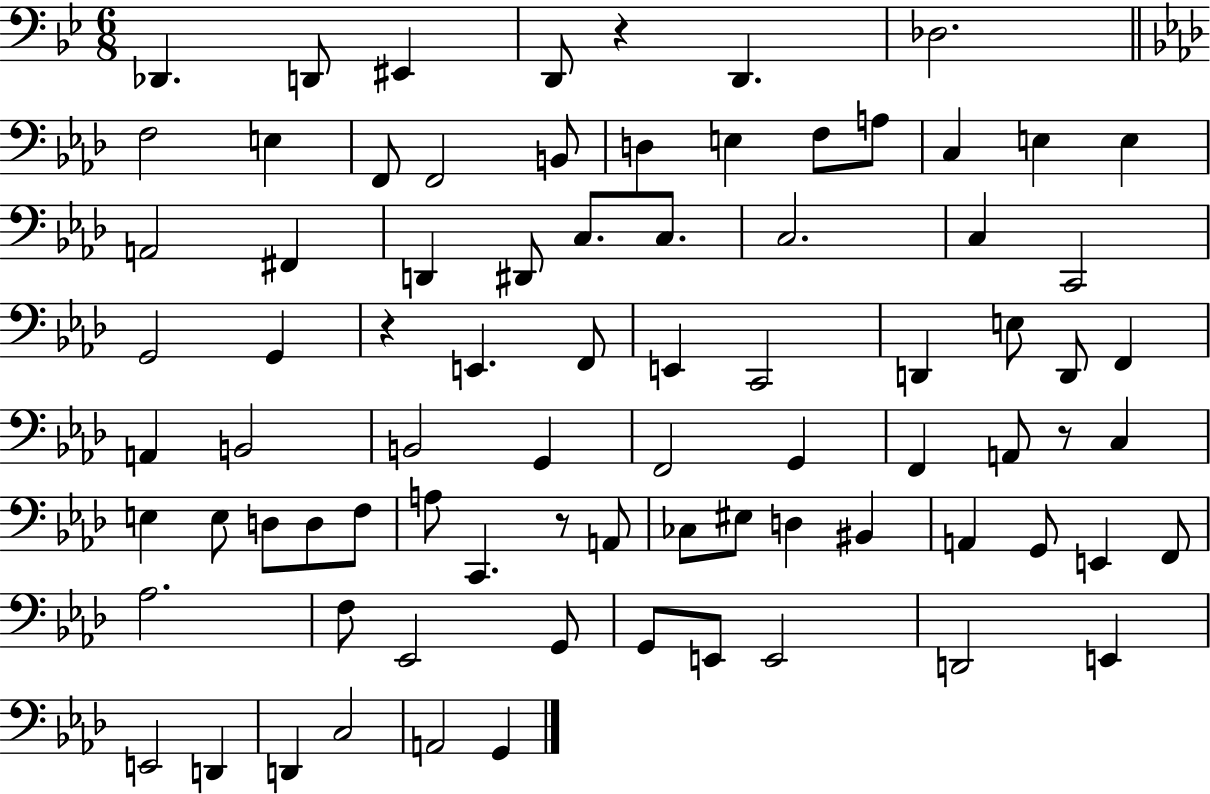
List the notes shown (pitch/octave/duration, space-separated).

Db2/q. D2/e E#2/q D2/e R/q D2/q. Db3/h. F3/h E3/q F2/e F2/h B2/e D3/q E3/q F3/e A3/e C3/q E3/q E3/q A2/h F#2/q D2/q D#2/e C3/e. C3/e. C3/h. C3/q C2/h G2/h G2/q R/q E2/q. F2/e E2/q C2/h D2/q E3/e D2/e F2/q A2/q B2/h B2/h G2/q F2/h G2/q F2/q A2/e R/e C3/q E3/q E3/e D3/e D3/e F3/e A3/e C2/q. R/e A2/e Cb3/e E#3/e D3/q B#2/q A2/q G2/e E2/q F2/e Ab3/h. F3/e Eb2/h G2/e G2/e E2/e E2/h D2/h E2/q E2/h D2/q D2/q C3/h A2/h G2/q